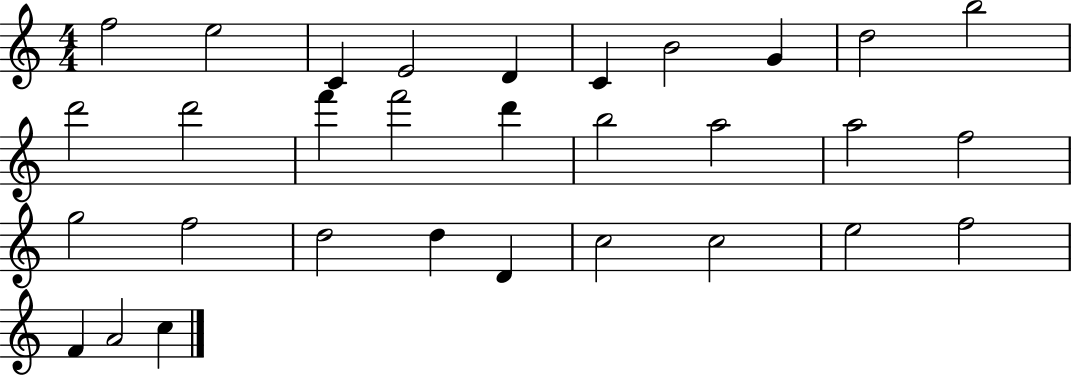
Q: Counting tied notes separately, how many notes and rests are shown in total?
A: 31